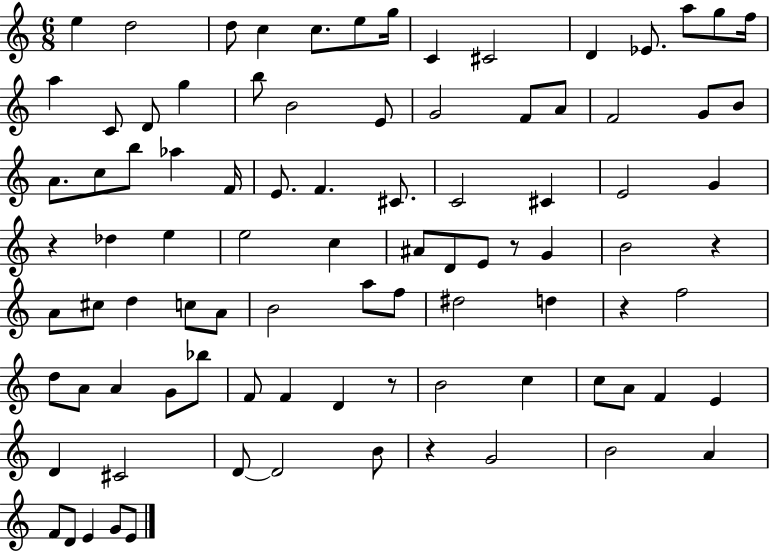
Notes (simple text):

E5/q D5/h D5/e C5/q C5/e. E5/e G5/s C4/q C#4/h D4/q Eb4/e. A5/e G5/e F5/s A5/q C4/e D4/e G5/q B5/e B4/h E4/e G4/h F4/e A4/e F4/h G4/e B4/e A4/e. C5/e B5/e Ab5/q F4/s E4/e. F4/q. C#4/e. C4/h C#4/q E4/h G4/q R/q Db5/q E5/q E5/h C5/q A#4/e D4/e E4/e R/e G4/q B4/h R/q A4/e C#5/e D5/q C5/e A4/e B4/h A5/e F5/e D#5/h D5/q R/q F5/h D5/e A4/e A4/q G4/e Bb5/e F4/e F4/q D4/q R/e B4/h C5/q C5/e A4/e F4/q E4/q D4/q C#4/h D4/e D4/h B4/e R/q G4/h B4/h A4/q F4/e D4/e E4/q G4/e E4/e